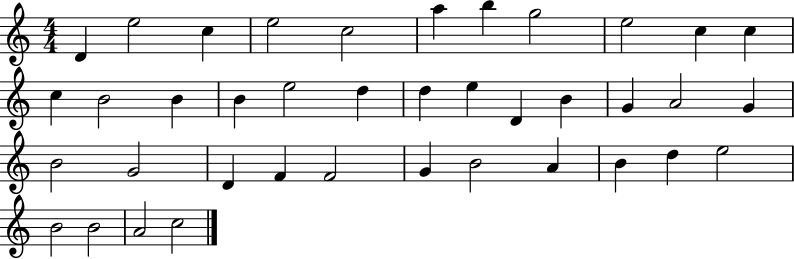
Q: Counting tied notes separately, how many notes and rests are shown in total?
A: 39